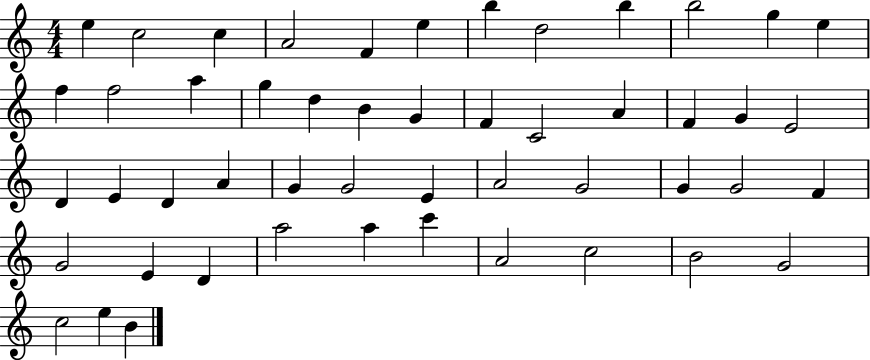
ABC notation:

X:1
T:
M:4/4
L:1/8
K:C
e2 c4 c2 | A4 F2 e2 | b2 d4 b2 | b4 g2 e2 |
f2 f4 a2 | g2 d2 B2 G2 | F2 C4 A2 | F2 G2 E4 |
D2 E2 D2 A2 | G2 G4 E2 | A4 G4 | G2 G4 F2 |
G4 E2 D2 | a4 a2 c'2 | A4 c4 | B4 G4 |
c4 e2 B2 |]